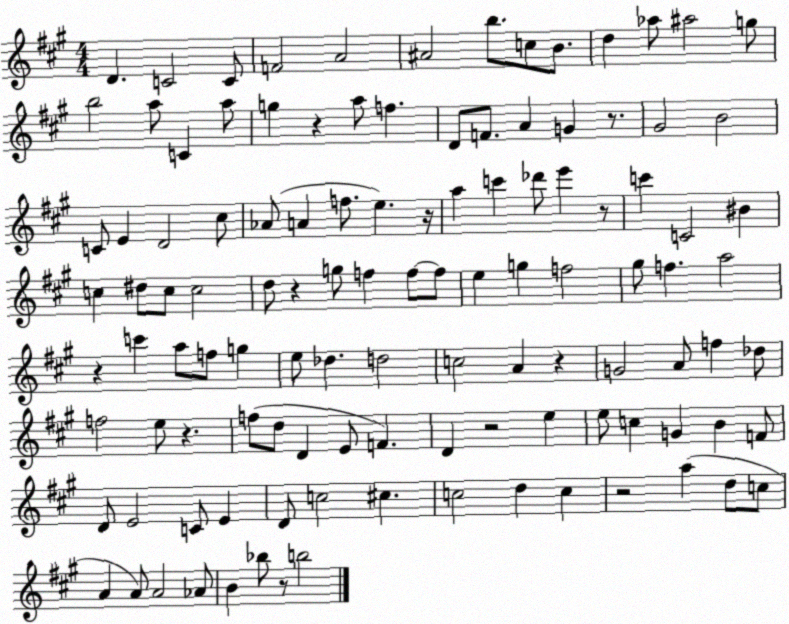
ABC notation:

X:1
T:
M:4/4
L:1/8
K:A
D3 =C4 =C | =F4 A4 | ^A4 b3/2 =c B3/2 | d2 _a ^a4 =g |
b4 a =C2 a | =g2 z2 a =f3 | D =F3/2 A2 =G2 z3/2 | G4 B4 |
=C E2 D4 ^c | (_A =A2 =f3/2 e3) z/2 | a2 =c'2 _d' e'2 z | =c'2 =C4 ^B2 |
=c2 ^d =c =c4 | d z2 =g =f2 =f- =f | e2 =g2 =f4 | g =f3 a4 |
z2 =c'2 a =f =g2 | e _d3 =d4 | =c4 A2 z2 | =G4 A =f2 _d |
=f4 e z3 | (=f d D2 E =F3) | D2 z4 e2 | e =c2 =G2 B2 =F |
D E4 =C E2 | D =c4 ^c3 | =c4 d2 =c2 | z4 (a2 d =c |
A2 A) A4 _A | B2 _b z =b4 |]